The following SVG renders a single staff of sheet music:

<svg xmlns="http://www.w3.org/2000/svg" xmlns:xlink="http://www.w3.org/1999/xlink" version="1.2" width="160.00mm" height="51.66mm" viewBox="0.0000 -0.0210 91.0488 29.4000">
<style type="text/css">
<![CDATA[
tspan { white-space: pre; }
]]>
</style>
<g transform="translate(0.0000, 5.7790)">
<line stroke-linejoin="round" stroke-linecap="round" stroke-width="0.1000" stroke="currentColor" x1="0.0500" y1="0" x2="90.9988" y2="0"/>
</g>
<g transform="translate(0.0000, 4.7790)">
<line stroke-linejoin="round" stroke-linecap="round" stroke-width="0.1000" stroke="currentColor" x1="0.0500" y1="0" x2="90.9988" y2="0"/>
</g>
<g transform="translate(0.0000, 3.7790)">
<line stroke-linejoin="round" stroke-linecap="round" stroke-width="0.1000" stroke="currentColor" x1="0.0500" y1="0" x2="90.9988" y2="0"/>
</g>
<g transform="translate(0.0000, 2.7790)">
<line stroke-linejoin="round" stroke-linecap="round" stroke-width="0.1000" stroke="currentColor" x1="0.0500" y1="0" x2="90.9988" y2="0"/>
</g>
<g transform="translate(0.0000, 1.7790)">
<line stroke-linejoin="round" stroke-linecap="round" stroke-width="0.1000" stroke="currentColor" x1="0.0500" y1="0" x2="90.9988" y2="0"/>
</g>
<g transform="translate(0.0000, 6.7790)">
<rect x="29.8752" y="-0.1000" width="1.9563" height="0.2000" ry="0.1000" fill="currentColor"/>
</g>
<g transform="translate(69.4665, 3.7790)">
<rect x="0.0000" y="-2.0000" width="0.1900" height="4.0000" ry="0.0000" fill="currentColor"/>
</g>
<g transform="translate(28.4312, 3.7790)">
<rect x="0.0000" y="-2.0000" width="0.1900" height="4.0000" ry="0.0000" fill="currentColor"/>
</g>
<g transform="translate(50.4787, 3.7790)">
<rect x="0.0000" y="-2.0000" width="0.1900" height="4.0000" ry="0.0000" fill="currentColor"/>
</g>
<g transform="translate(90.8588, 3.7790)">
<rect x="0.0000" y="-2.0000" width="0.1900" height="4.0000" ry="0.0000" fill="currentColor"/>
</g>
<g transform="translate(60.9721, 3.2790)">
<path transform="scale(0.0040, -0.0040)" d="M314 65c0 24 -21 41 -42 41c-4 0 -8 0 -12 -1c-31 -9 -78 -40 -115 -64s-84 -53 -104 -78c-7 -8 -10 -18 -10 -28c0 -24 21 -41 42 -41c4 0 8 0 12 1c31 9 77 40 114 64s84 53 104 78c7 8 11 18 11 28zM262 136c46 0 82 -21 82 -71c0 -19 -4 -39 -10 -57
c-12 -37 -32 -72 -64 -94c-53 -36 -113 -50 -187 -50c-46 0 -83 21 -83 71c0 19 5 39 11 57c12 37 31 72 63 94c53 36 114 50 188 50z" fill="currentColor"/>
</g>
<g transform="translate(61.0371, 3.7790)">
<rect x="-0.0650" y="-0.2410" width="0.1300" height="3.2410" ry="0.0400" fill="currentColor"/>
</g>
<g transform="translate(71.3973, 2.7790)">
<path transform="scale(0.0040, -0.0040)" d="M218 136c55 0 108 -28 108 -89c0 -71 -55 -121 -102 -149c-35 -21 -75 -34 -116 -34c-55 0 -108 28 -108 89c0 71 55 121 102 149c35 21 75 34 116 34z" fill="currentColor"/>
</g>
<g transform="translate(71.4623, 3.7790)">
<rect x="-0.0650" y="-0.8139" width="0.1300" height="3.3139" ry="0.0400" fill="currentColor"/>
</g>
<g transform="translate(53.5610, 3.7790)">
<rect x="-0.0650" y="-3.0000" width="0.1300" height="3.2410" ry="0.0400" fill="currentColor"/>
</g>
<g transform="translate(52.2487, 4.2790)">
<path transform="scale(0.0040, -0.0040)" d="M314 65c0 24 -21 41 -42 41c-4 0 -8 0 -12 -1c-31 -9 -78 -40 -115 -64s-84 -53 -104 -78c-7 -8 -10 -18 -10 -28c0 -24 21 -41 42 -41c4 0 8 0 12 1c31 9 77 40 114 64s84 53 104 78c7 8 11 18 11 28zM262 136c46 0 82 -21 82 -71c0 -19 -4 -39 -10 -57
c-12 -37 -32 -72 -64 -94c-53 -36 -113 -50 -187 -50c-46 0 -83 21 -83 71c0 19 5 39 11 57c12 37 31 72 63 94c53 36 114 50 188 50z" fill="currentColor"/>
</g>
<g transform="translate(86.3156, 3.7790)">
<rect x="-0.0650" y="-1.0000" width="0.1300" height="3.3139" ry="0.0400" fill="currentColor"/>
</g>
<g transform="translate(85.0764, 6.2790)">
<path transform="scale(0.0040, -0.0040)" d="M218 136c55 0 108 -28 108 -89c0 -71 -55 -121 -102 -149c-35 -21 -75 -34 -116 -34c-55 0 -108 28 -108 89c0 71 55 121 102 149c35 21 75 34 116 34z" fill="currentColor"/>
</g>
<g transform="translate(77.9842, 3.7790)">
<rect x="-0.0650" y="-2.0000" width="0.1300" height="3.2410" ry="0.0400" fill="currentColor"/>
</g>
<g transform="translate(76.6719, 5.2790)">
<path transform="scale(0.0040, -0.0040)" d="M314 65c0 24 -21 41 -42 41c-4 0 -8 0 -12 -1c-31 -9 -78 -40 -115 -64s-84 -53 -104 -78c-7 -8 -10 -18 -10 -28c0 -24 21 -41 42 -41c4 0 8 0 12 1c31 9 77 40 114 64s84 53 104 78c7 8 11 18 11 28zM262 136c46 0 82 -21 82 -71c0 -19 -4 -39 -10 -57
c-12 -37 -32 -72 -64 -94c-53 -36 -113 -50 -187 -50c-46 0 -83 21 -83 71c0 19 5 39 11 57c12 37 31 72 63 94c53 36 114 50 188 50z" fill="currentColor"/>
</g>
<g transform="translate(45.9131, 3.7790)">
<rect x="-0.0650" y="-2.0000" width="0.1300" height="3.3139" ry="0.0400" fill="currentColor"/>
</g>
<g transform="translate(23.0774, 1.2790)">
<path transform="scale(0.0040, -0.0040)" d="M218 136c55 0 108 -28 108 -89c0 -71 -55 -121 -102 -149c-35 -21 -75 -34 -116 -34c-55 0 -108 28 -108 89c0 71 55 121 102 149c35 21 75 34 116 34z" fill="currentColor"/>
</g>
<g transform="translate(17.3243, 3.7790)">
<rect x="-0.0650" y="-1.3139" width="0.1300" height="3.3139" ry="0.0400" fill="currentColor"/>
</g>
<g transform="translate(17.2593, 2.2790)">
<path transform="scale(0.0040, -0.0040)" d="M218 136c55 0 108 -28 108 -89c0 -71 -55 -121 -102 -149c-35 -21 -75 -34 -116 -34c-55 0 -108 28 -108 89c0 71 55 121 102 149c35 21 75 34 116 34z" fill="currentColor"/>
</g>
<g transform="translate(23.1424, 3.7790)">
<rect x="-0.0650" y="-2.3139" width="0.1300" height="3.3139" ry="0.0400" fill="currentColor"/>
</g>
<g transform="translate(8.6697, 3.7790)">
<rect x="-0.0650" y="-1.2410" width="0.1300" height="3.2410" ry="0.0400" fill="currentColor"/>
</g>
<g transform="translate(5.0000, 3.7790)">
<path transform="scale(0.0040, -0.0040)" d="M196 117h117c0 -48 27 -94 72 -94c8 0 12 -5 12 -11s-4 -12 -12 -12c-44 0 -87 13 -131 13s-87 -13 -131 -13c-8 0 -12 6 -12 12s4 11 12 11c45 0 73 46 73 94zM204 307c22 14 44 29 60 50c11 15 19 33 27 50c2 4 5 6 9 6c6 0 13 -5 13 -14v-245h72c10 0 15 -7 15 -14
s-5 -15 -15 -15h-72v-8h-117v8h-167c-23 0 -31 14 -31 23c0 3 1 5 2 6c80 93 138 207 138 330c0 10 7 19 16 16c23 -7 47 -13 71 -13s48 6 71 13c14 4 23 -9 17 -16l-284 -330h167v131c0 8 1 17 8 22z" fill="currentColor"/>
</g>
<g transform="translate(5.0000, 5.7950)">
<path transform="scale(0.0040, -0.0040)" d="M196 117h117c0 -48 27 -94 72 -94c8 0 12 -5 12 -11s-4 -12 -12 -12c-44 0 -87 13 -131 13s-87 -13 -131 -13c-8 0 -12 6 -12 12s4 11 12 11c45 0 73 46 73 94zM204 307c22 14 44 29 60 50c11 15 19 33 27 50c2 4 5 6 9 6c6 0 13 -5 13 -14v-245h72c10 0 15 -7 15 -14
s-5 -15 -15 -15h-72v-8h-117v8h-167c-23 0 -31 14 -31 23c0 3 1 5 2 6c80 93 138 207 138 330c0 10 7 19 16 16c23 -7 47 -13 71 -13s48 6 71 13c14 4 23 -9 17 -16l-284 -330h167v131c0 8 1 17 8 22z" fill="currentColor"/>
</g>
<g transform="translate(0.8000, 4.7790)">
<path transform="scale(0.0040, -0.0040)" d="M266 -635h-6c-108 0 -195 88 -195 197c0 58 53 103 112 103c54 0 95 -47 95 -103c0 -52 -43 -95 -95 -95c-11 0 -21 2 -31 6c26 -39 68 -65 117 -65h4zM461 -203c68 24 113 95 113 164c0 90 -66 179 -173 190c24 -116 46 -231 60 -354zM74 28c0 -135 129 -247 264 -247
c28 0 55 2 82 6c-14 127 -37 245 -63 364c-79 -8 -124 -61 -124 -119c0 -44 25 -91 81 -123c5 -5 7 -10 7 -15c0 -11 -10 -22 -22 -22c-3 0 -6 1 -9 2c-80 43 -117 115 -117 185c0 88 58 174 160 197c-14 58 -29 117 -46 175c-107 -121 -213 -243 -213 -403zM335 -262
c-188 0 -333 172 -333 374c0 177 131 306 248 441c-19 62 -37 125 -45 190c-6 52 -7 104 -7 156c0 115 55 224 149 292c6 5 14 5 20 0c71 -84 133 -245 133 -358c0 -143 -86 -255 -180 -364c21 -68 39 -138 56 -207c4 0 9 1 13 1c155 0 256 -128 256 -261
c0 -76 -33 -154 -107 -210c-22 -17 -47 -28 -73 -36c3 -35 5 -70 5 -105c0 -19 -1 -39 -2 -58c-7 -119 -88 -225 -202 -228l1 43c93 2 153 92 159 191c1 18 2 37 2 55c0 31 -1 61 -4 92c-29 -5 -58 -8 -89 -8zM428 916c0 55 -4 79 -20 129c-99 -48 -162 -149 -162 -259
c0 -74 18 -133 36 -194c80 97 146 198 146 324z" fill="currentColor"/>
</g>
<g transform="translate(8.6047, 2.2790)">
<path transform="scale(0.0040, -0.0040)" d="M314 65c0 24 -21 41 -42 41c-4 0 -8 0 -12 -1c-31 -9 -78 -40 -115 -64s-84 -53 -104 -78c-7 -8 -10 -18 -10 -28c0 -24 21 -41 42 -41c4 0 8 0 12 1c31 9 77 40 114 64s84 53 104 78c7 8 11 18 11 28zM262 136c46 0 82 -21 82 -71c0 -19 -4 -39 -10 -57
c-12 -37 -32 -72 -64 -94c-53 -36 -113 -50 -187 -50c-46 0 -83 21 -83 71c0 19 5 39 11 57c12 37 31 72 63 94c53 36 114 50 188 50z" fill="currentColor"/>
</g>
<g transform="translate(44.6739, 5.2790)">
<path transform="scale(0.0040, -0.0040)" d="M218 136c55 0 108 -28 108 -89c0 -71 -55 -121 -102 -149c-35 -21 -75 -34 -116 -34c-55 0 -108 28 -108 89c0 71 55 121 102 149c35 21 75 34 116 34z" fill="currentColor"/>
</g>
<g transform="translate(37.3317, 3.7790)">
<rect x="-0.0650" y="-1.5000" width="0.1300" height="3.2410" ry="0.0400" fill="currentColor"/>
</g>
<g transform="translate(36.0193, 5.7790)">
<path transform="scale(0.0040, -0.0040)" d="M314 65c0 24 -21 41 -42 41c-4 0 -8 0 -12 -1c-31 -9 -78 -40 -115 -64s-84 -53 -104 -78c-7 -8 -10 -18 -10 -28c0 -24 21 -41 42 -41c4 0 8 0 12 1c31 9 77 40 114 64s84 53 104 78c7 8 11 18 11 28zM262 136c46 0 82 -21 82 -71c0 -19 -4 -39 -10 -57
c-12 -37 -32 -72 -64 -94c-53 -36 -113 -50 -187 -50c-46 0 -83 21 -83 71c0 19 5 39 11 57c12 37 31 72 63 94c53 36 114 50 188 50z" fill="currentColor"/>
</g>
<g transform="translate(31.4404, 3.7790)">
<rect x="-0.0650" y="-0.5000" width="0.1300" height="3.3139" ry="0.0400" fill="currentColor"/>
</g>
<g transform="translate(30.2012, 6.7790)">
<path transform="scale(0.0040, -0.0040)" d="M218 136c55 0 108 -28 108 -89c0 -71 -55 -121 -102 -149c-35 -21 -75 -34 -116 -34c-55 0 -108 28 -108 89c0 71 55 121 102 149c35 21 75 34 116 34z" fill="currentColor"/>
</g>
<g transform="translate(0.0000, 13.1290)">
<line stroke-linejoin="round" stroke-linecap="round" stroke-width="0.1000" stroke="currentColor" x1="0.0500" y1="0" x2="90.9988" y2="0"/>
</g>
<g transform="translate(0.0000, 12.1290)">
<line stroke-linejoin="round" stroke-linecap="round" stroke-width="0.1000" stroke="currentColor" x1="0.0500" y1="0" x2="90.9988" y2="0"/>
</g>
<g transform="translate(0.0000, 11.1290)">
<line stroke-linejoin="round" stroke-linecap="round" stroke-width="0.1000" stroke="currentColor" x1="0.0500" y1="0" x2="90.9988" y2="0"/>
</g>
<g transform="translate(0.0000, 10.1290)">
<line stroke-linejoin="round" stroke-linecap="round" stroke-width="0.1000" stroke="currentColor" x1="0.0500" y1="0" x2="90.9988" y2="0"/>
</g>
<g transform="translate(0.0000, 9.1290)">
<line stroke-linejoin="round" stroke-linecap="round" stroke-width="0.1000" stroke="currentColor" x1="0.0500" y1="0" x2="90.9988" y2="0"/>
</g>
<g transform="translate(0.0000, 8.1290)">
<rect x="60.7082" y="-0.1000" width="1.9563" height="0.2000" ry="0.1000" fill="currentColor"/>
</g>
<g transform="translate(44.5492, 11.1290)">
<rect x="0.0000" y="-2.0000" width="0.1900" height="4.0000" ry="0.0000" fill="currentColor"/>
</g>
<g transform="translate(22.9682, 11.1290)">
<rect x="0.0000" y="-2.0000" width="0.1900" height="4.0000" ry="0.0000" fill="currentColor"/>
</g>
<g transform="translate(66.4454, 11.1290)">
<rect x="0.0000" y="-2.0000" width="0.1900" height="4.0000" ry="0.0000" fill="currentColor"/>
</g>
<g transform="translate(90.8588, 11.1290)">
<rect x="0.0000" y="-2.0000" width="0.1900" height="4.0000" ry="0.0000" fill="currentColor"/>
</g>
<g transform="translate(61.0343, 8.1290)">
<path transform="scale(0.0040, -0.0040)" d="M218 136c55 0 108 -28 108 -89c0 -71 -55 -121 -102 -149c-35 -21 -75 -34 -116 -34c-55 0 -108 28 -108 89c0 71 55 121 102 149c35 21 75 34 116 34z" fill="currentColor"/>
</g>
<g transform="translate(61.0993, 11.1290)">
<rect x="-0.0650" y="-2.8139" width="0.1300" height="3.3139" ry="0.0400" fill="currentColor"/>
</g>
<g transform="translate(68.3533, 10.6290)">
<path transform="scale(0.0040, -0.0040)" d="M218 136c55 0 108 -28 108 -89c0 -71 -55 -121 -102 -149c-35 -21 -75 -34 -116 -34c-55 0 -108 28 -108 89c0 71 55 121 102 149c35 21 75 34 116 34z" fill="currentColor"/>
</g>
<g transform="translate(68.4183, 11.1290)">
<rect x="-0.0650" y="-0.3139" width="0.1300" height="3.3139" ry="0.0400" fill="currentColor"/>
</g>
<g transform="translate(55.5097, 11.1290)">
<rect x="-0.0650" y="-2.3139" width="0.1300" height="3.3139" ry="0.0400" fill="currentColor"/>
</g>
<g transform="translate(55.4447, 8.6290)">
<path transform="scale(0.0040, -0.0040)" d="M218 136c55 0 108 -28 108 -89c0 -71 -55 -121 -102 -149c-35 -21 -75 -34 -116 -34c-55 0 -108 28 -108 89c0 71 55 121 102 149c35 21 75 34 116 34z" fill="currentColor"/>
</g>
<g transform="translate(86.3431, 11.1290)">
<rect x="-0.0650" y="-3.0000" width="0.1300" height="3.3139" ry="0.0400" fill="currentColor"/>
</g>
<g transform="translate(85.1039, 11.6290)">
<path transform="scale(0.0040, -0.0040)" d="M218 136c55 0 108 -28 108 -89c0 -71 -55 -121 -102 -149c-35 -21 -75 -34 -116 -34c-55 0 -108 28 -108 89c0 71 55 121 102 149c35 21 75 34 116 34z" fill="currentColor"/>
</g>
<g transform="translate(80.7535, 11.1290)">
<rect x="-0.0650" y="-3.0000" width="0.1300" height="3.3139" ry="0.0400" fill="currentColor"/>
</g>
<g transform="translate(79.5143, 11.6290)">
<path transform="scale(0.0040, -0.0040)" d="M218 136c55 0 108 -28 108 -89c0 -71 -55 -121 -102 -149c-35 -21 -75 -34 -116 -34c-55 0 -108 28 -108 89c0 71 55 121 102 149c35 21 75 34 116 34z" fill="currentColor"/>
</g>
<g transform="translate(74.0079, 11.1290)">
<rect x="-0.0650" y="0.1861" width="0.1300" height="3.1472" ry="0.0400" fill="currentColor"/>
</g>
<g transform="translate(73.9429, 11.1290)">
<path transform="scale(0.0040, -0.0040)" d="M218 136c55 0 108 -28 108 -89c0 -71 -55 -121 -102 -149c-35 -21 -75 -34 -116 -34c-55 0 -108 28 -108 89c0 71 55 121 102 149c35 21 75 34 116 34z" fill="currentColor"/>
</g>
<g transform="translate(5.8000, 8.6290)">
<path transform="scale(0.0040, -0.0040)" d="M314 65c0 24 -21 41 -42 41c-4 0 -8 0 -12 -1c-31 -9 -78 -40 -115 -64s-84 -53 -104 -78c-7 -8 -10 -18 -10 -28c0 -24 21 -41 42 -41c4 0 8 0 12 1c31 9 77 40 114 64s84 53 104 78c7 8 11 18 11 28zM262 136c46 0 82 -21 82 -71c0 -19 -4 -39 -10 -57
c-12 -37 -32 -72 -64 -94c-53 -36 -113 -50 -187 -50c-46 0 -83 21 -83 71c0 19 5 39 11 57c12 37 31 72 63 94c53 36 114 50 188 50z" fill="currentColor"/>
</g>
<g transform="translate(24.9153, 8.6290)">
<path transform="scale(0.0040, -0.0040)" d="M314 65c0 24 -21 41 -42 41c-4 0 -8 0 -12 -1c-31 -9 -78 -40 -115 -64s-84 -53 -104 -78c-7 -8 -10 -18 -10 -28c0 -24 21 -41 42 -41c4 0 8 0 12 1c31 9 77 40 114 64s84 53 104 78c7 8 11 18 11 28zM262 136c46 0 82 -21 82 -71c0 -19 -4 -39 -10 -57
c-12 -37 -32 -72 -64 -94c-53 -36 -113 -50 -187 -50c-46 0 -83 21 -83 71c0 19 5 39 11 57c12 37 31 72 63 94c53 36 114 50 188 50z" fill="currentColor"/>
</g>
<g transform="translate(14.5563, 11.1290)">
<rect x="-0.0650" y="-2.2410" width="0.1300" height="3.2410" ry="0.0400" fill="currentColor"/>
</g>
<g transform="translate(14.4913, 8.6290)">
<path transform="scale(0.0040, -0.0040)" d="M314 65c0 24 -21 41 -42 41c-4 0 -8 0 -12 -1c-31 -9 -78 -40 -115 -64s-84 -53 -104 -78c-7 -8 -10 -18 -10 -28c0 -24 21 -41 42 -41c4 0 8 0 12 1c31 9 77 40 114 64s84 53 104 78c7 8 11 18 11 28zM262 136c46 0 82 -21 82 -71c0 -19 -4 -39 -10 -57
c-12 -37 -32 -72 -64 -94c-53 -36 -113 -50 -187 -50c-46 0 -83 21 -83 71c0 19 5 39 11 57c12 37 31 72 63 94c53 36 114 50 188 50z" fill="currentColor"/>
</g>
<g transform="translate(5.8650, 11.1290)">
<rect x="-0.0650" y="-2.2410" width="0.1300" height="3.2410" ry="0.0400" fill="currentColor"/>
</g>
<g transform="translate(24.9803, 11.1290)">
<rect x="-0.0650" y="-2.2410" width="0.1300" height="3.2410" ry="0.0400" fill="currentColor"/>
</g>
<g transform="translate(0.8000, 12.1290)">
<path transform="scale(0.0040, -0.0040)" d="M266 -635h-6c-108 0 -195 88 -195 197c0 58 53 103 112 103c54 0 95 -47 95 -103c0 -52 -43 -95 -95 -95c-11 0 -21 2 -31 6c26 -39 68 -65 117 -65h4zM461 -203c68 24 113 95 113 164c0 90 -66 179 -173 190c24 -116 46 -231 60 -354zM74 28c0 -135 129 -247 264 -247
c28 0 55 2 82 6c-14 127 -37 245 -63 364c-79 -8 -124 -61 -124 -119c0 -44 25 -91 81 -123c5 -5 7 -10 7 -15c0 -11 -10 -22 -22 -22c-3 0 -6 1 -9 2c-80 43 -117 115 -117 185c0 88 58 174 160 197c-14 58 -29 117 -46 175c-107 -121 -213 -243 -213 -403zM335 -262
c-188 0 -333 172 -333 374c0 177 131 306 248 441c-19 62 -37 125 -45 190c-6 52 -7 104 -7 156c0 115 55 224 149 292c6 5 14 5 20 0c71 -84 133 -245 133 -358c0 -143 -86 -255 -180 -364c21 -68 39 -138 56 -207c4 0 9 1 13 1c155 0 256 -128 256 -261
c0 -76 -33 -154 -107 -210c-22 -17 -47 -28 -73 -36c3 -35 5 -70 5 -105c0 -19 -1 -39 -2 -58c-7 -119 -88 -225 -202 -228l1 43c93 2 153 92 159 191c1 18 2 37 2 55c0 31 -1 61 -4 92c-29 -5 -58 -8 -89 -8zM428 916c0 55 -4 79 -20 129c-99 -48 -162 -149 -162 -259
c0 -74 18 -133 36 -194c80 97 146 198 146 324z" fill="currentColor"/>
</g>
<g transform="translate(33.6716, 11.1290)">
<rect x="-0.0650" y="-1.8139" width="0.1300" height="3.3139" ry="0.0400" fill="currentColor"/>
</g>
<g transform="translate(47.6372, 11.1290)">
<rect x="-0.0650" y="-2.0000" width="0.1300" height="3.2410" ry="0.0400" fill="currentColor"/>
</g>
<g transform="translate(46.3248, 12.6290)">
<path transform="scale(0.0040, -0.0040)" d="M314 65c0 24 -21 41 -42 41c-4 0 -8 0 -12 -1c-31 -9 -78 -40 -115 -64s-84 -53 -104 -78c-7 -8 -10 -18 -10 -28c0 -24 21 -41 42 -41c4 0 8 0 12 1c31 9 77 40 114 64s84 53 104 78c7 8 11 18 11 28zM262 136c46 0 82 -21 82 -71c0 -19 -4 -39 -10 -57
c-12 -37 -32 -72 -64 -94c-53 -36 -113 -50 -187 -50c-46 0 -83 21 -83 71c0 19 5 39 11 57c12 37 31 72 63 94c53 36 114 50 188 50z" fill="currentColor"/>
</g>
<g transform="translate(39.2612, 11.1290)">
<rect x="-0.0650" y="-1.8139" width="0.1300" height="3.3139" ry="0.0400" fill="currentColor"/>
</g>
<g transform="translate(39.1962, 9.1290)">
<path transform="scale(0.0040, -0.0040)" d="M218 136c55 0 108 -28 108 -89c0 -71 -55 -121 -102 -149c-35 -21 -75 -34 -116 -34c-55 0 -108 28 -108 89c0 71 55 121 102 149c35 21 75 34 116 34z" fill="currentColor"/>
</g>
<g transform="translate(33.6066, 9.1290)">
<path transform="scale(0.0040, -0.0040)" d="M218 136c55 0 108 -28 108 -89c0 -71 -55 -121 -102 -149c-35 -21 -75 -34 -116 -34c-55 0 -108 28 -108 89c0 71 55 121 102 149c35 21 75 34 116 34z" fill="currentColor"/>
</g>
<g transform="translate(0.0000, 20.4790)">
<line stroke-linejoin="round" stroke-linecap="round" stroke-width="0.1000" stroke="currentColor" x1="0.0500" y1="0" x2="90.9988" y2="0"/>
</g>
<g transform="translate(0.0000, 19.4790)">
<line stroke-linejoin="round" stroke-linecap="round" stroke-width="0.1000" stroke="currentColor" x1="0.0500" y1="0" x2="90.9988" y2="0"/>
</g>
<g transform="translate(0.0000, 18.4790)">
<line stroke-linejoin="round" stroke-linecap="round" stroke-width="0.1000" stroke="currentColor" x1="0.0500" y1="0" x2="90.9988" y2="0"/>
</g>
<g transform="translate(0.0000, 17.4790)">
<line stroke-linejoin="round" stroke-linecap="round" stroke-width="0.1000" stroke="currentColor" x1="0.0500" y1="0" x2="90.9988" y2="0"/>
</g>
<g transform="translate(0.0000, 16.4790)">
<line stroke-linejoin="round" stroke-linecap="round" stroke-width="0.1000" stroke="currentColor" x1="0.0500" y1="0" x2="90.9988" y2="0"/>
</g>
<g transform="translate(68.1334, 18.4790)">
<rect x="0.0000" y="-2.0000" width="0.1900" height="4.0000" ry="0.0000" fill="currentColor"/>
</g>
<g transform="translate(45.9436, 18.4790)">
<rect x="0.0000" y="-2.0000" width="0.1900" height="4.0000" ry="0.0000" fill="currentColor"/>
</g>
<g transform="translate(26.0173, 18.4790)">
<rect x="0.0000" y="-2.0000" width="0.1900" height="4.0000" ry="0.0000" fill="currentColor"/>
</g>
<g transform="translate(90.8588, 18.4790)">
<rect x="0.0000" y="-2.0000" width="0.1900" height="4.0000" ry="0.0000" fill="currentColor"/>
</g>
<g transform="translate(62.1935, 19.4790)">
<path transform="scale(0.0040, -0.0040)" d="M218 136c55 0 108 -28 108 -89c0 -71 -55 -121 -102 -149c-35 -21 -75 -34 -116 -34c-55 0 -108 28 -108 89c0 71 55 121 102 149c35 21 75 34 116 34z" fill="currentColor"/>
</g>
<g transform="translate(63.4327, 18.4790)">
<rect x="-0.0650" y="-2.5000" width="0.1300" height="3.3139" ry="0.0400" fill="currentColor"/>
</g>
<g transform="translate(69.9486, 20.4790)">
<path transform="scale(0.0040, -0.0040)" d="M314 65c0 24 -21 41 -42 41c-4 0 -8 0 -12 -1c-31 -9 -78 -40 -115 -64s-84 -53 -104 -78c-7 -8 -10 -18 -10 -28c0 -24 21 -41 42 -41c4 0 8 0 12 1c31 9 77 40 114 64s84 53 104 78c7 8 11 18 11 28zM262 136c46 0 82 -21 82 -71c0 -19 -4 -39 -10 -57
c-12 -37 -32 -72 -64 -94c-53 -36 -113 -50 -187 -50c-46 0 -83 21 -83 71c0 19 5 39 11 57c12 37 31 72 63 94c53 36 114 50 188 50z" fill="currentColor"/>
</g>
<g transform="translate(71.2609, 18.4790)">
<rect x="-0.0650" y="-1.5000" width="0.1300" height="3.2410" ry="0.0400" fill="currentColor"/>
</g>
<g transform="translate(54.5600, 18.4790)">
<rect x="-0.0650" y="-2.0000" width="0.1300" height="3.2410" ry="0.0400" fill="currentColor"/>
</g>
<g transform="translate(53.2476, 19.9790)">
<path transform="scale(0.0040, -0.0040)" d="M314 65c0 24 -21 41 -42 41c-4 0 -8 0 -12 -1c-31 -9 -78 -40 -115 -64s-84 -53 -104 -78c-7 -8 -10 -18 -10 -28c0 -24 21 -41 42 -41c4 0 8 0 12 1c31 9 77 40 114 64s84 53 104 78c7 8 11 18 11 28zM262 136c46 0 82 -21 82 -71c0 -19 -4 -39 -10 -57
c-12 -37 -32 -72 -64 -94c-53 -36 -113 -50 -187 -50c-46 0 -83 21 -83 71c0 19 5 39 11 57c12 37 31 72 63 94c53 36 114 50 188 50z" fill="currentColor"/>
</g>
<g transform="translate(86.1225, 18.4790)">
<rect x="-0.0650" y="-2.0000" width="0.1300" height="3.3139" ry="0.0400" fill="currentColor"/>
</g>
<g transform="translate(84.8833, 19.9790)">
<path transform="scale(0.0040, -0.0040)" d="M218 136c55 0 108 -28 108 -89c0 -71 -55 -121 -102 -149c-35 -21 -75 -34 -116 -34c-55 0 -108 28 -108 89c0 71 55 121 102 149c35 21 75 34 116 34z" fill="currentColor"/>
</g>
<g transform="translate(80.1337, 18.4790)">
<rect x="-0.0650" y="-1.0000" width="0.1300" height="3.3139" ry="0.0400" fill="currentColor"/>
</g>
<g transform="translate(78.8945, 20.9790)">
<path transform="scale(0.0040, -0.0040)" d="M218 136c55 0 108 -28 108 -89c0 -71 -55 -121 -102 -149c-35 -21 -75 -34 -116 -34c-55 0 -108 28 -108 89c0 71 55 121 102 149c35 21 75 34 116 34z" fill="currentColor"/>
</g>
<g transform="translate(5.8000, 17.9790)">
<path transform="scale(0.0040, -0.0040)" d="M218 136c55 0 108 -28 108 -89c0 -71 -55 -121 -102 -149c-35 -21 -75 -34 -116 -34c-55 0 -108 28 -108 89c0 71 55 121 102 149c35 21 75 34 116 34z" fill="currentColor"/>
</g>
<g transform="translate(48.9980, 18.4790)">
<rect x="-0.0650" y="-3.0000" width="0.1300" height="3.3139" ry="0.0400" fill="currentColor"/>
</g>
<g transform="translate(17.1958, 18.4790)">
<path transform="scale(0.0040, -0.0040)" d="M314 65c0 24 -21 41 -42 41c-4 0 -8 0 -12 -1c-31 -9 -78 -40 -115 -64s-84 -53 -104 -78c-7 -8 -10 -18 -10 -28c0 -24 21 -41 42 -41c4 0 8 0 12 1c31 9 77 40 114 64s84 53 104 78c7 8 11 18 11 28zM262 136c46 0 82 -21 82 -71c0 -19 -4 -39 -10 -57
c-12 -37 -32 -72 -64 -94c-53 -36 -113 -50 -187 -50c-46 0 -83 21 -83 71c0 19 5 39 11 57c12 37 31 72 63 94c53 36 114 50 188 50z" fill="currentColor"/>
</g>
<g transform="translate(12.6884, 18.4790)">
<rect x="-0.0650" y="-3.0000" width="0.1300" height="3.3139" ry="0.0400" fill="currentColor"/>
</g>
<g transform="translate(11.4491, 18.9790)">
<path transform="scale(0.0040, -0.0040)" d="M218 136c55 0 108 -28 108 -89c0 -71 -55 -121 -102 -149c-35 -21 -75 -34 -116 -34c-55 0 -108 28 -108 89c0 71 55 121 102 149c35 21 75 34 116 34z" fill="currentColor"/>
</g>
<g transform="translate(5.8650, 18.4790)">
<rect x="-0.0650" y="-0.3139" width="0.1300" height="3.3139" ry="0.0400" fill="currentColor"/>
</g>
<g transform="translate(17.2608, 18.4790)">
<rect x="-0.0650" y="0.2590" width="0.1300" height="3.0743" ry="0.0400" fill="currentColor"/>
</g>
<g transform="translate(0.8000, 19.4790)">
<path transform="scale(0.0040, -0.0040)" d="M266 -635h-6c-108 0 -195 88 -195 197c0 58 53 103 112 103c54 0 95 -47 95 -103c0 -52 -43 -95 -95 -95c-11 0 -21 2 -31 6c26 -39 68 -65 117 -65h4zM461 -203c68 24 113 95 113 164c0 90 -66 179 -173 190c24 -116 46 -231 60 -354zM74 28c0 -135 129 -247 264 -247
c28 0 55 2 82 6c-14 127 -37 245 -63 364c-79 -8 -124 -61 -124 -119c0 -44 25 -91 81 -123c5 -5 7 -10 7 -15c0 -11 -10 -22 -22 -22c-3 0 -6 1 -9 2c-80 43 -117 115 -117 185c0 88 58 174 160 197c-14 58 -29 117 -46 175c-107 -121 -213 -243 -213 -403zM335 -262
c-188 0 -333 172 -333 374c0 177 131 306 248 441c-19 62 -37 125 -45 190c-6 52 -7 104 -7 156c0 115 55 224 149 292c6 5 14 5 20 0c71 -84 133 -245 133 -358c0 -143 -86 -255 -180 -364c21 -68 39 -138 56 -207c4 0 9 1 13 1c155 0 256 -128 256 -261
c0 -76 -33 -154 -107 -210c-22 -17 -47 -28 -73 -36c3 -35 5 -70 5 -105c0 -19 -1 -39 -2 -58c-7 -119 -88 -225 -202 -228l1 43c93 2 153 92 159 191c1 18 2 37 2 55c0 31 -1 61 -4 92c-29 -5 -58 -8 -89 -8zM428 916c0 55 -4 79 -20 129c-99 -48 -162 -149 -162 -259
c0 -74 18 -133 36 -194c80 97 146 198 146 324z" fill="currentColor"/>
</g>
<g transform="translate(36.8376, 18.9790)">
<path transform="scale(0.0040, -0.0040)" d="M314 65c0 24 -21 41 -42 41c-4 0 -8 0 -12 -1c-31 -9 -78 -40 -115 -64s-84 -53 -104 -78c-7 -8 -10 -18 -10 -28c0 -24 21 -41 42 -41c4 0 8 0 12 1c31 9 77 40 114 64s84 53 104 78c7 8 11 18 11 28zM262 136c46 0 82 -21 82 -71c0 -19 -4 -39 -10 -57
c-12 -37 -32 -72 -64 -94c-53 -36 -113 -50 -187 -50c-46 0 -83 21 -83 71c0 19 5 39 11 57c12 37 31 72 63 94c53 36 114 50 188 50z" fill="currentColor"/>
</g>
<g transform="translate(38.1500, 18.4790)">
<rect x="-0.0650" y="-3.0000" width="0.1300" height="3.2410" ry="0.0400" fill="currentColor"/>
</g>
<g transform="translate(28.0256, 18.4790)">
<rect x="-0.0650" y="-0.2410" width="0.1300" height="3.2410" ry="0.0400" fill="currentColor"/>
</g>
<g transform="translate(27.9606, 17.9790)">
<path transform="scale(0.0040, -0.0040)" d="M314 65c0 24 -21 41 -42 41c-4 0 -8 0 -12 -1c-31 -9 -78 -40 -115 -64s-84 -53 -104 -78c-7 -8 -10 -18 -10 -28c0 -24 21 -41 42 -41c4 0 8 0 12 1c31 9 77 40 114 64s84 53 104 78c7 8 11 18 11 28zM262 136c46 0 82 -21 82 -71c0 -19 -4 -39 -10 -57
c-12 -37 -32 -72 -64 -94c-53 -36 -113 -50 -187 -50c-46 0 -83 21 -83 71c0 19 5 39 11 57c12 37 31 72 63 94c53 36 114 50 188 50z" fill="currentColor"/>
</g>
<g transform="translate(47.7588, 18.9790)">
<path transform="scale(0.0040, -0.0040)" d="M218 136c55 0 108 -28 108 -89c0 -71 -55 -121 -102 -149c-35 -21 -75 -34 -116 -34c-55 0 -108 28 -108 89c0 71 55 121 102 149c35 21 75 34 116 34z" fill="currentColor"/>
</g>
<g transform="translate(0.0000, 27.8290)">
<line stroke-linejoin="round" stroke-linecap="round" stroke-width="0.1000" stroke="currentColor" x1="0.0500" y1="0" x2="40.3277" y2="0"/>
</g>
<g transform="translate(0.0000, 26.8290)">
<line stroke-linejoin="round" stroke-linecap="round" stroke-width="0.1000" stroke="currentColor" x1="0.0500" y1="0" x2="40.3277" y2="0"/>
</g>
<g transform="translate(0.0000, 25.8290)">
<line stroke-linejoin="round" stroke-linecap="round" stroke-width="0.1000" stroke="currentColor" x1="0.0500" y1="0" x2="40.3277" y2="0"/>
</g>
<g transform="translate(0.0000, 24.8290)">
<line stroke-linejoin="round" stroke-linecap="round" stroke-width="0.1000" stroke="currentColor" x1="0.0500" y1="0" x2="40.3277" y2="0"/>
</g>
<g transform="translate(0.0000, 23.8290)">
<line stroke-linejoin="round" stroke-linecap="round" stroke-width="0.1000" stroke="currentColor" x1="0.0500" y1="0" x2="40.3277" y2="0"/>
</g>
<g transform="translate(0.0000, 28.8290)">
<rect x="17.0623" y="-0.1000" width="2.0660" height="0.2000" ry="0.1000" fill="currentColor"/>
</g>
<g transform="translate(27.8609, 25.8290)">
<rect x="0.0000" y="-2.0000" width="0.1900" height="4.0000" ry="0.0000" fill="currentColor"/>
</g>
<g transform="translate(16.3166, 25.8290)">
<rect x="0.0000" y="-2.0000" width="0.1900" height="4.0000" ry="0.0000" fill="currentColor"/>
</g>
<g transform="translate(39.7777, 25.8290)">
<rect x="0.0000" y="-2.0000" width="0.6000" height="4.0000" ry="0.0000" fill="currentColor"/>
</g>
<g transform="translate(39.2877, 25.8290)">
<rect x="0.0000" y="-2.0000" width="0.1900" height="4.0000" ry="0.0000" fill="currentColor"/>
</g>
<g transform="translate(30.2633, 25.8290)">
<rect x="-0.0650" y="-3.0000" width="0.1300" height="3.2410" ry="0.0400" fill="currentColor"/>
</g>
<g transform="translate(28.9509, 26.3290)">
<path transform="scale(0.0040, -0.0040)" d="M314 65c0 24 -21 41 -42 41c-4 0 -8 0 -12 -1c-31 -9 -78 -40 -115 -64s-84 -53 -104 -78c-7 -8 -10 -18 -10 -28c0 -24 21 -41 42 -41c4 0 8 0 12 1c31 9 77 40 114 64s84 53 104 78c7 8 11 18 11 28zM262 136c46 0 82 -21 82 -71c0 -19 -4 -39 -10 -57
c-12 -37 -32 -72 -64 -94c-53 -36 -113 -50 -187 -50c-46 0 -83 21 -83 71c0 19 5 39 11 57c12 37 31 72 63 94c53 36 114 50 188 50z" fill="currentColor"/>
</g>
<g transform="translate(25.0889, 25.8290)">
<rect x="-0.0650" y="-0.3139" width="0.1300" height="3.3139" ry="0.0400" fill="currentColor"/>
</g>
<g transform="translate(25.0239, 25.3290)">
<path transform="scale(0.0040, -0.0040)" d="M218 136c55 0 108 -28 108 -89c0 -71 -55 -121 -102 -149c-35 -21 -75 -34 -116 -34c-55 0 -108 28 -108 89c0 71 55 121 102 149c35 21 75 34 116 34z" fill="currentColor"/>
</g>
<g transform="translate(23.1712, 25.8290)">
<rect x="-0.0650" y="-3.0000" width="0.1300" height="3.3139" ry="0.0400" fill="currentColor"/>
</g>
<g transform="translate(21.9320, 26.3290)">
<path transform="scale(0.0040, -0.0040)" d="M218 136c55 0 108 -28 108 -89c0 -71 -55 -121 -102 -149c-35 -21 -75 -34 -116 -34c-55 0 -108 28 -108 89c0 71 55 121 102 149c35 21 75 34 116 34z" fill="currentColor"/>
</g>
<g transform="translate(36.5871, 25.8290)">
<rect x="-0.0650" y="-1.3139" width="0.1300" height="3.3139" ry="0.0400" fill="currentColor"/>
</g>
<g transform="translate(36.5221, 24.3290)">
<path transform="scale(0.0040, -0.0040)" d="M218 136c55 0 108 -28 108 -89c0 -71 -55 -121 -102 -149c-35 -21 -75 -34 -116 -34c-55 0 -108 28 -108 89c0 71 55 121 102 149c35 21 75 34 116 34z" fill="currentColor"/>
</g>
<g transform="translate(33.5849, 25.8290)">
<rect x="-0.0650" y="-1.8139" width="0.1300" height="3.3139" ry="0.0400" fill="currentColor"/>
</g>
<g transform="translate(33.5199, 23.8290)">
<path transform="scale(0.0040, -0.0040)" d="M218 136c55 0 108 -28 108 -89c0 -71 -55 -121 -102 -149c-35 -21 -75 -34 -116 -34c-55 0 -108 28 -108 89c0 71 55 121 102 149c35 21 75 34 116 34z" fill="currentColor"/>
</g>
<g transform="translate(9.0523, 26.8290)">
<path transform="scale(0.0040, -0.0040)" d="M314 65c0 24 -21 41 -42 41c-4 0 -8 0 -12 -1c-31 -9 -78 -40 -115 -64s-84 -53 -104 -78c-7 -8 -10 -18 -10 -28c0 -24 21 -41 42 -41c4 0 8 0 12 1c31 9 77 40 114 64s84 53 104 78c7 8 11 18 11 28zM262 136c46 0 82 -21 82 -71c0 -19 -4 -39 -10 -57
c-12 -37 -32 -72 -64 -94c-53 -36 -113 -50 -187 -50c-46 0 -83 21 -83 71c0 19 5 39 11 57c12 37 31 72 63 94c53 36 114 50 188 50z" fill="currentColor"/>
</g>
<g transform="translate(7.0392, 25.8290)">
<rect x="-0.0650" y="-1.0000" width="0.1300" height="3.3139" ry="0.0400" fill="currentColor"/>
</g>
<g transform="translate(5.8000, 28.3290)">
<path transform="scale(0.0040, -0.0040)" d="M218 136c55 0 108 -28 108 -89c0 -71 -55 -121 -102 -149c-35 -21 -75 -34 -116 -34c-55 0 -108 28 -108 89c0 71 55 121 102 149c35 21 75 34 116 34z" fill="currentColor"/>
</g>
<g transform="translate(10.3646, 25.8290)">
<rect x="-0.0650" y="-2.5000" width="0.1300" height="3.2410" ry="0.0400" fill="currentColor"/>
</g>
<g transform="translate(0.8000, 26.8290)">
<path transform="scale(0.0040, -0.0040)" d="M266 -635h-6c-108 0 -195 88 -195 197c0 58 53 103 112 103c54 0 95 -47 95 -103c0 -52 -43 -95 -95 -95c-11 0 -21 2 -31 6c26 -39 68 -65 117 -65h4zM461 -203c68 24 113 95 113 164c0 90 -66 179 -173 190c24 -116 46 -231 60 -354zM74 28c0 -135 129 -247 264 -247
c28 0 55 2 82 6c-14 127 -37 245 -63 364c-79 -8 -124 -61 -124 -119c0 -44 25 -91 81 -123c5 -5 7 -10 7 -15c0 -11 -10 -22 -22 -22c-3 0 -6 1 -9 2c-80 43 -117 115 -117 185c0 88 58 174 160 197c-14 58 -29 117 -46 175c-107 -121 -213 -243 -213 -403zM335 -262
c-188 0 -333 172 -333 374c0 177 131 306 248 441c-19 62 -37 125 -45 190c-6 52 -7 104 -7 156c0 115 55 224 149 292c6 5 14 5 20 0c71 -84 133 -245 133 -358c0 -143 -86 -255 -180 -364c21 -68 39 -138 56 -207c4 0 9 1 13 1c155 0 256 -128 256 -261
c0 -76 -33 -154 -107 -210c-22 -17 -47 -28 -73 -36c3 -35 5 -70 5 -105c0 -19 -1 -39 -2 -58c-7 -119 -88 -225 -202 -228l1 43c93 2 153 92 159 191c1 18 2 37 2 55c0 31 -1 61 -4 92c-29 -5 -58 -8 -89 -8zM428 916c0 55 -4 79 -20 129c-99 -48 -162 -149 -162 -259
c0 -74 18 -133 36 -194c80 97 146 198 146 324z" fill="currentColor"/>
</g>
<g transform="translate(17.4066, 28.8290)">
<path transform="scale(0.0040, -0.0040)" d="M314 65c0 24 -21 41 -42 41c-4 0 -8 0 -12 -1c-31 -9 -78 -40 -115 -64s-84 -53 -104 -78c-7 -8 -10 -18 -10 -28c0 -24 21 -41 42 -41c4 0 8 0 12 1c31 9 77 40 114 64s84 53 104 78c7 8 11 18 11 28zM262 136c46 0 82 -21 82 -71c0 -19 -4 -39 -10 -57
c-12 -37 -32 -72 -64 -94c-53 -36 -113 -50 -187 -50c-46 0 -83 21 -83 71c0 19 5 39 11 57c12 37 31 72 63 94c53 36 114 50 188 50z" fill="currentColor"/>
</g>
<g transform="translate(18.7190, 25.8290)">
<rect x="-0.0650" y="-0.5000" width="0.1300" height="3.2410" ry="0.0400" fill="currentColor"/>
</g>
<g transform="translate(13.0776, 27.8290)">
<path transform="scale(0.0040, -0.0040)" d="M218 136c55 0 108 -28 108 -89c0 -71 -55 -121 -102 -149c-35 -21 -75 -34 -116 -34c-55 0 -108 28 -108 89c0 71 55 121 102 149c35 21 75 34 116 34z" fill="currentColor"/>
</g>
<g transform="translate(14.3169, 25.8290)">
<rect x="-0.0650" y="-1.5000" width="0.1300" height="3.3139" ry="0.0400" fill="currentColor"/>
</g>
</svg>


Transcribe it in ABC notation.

X:1
T:
M:4/4
L:1/8
K:C
e4 e2 g2 | C2 E4 F2 | A4 c4 | d2 F4 D2 |
g4 g4 | g4 f2 f2 | F4 g2 a2 | c2 B2 A2 A2 |
c2 A2 B4 | c4 A4 | A2 F4 G2 | E4 D2 F2 |
D2 G4 E2 | C4 A2 c2 | A4 f2 e2 |]